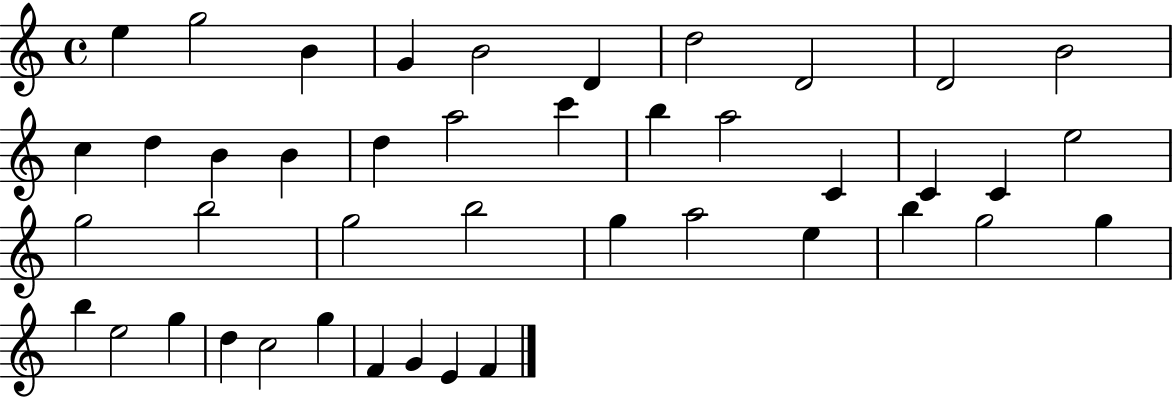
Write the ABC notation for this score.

X:1
T:
M:C
L:1/8
K:C
e2 g4 B2 | G2 B4 D2 | d4 D4 | D4 B4 |
c2 d2 B2 B2 | d2 a4 c'2 | b2 a4 C2 | C2 C2 e4 |
g4 b4 | g4 b4 | g2 a4 e2 | b2 g4 g2 |
b2 e4 g2 | d2 c4 g2 | F2 G2 E2 F2 |]